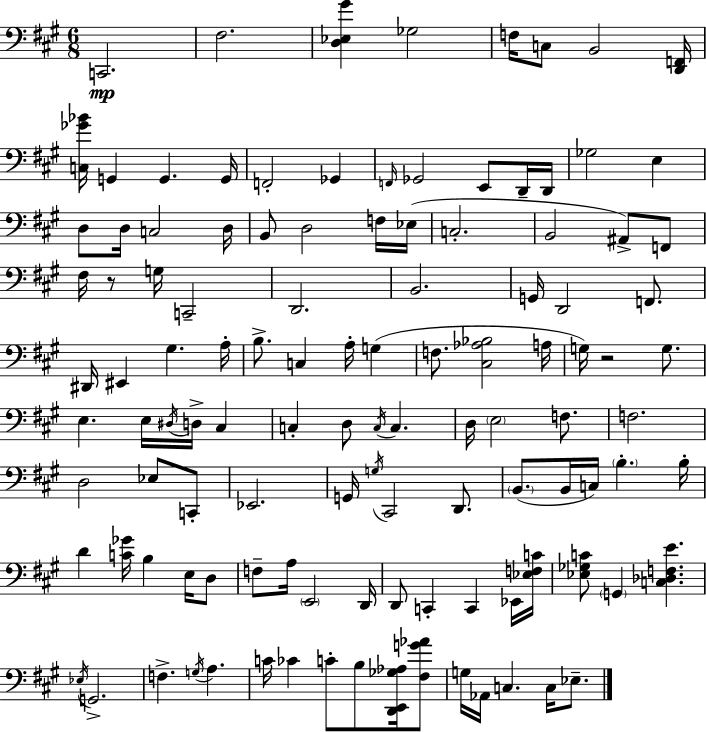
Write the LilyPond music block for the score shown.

{
  \clef bass
  \numericTimeSignature
  \time 6/8
  \key a \major
  c,2.\mp | fis2. | <d ees gis'>4 ges2 | f16 c8 b,2 <d, f,>16 | \break <c ges' bes'>16 g,4 g,4. g,16 | f,2-. ges,4 | \grace { f,16 } ges,2 e,8 d,16-- d,16 | ges2 e4 | \break d8 d16 c2 d16 | b,8 d2 f16 ees16( | c2.-. | b,2 ais,8->) f,8 | \break fis16 r8 g16 c,2-- | d,2. | b,2. | g,16 d,2 f,8. | \break dis,16 eis,4 gis4. a16-. | b8.-> c4 a16-. g4( | f8. <cis aes bes>2 a16 | g16) r2 g8. | \break e4. e16 \acciaccatura { dis16 } d16-> cis4 | c4-. d8 \acciaccatura { c16 } c4. | d16 \parenthesize e2 f8. | f2. | \break d2 ees8 c,8-. | ees,2. | g,16 \acciaccatura { g16 } cis,2 d,8. | \parenthesize b,8.( b,16 c16) \parenthesize b4.-. b16-. | \break d'4 <c' ges'>16 b4 e16 d8 | f8-- a16 \parenthesize e,2 d,16 | d,8 c,4-. c,4 ees,16 <ees f c'>16 | <ees ges c'>8 \parenthesize g,4 <c des f e'>4. | \break \acciaccatura { ees16 } g,2.-> | f4.-> \acciaccatura { g16 } a4. | c'16 ces'4 c'8-. b8 <d, e, ges aes>16 <fis g' aes'>8 | g16 aes,16 c4. c16 ees8.-- | \break \bar "|."
}